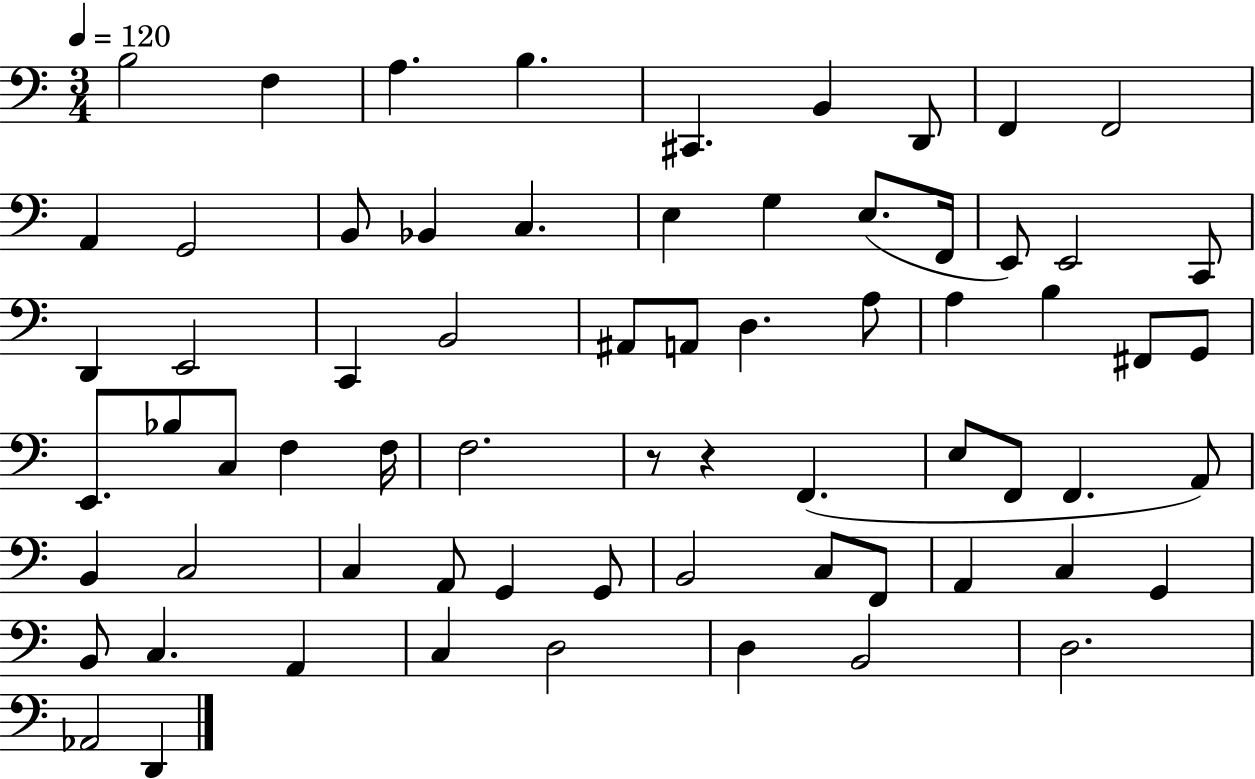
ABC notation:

X:1
T:
M:3/4
L:1/8
Q:1/4=120
K:C clef=bass
B,4 F,2 | A,3 B,3 | ^C,,3 B,,2 D,, | F,,2 F,,4 |
A,,2 G,,4 | B,, _B,,2 C,3 | E,2 G,2 (E,3/2 F,,/2 | E,,) E,,4 C,, |
D,,2 E,,4 | C,,2 B,,4 | ^A,, =A,, D,3 =A, | A,2 B,2 ^F,, G,, |
E,,3/2 _B, C, F,2 F,/2 | F,6 | z z2 (F,,3 | E, F,, F,,3 A,,) |
B,,2 C,4 | C,2 A,, G,,2 G,, | B,,4 C, F,, | A,,2 C,2 G,,2 |
B,, C,3 A,,2 | C,2 D,4 | D,2 B,,4 | D,6 |
_A,,4 D,,2 |]